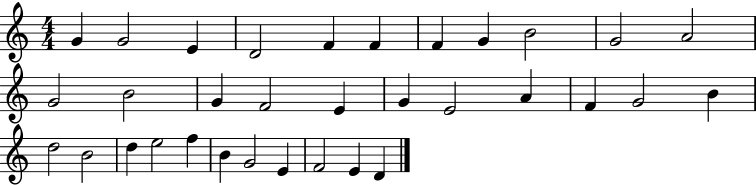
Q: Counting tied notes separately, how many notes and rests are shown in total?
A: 33